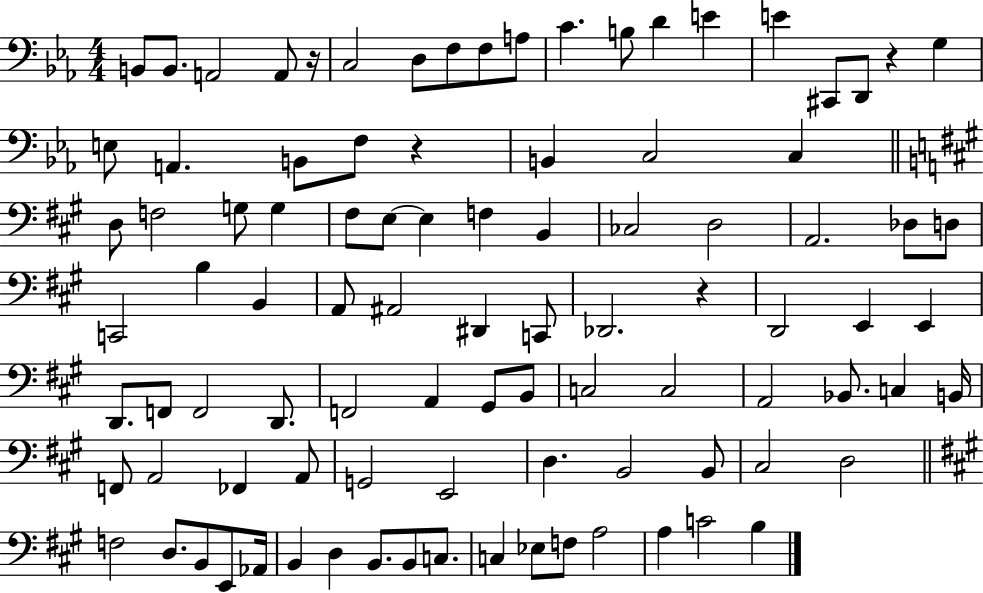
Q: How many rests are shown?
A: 4